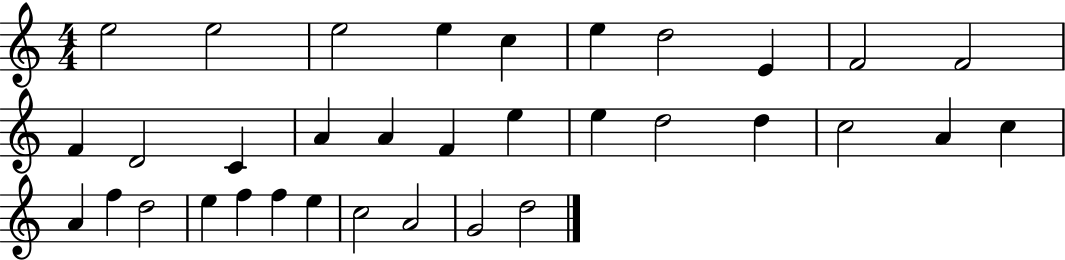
{
  \clef treble
  \numericTimeSignature
  \time 4/4
  \key c \major
  e''2 e''2 | e''2 e''4 c''4 | e''4 d''2 e'4 | f'2 f'2 | \break f'4 d'2 c'4 | a'4 a'4 f'4 e''4 | e''4 d''2 d''4 | c''2 a'4 c''4 | \break a'4 f''4 d''2 | e''4 f''4 f''4 e''4 | c''2 a'2 | g'2 d''2 | \break \bar "|."
}